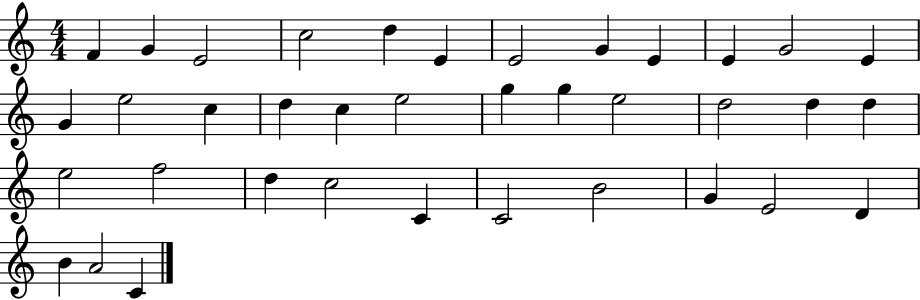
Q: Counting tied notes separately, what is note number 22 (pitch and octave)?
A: D5